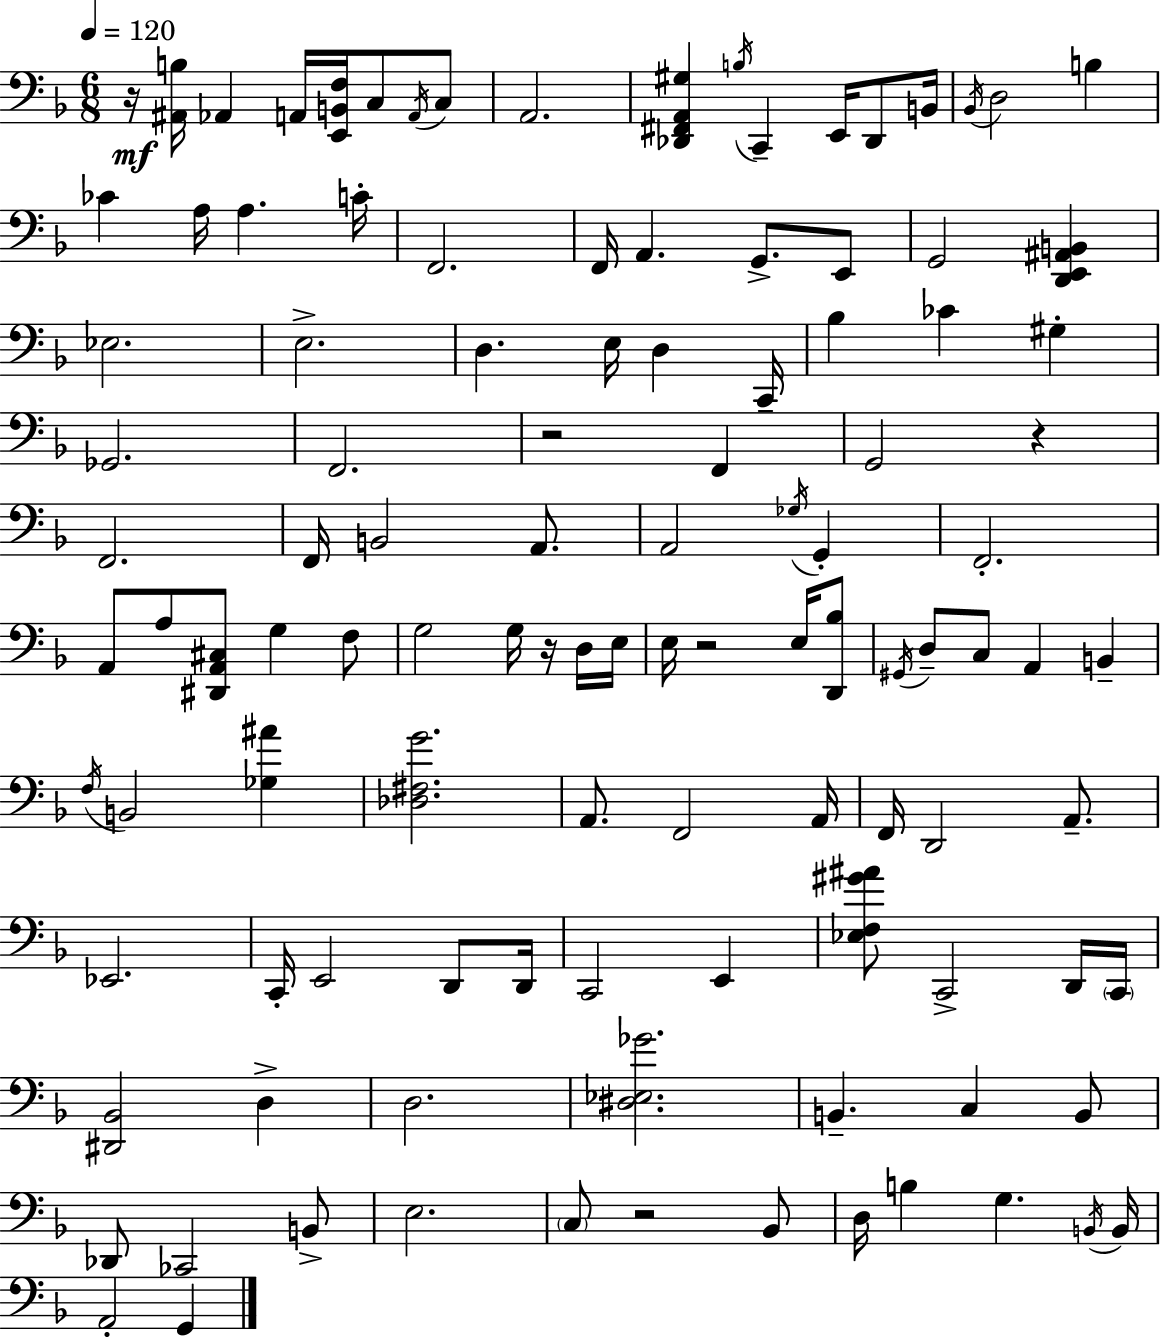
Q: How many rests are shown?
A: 6